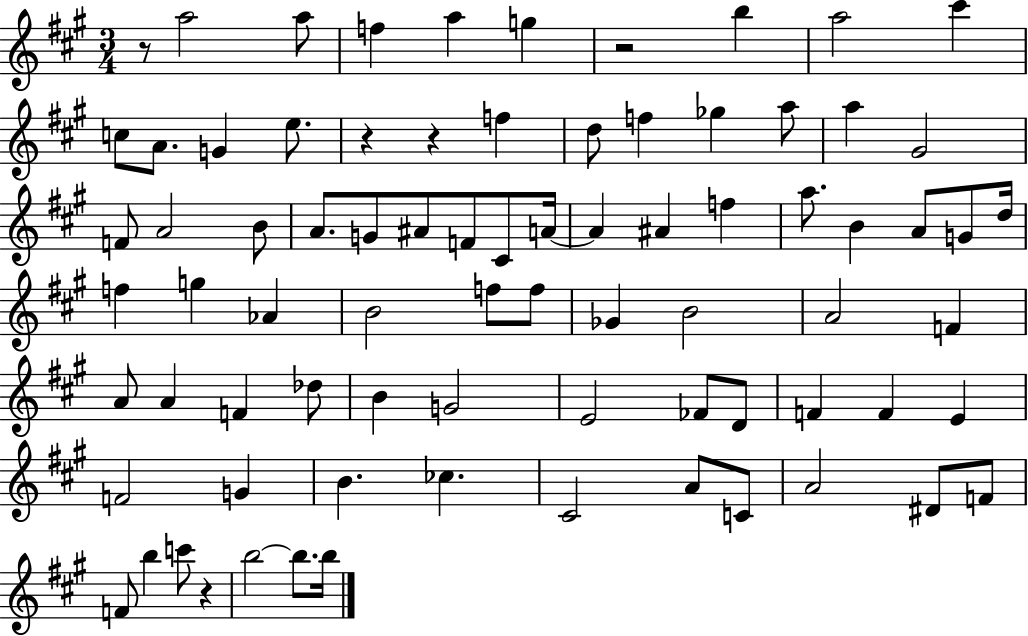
R/e A5/h A5/e F5/q A5/q G5/q R/h B5/q A5/h C#6/q C5/e A4/e. G4/q E5/e. R/q R/q F5/q D5/e F5/q Gb5/q A5/e A5/q G#4/h F4/e A4/h B4/e A4/e. G4/e A#4/e F4/e C#4/e A4/s A4/q A#4/q F5/q A5/e. B4/q A4/e G4/e D5/s F5/q G5/q Ab4/q B4/h F5/e F5/e Gb4/q B4/h A4/h F4/q A4/e A4/q F4/q Db5/e B4/q G4/h E4/h Fb4/e D4/e F4/q F4/q E4/q F4/h G4/q B4/q. Cb5/q. C#4/h A4/e C4/e A4/h D#4/e F4/e F4/e B5/q C6/e R/q B5/h B5/e. B5/s